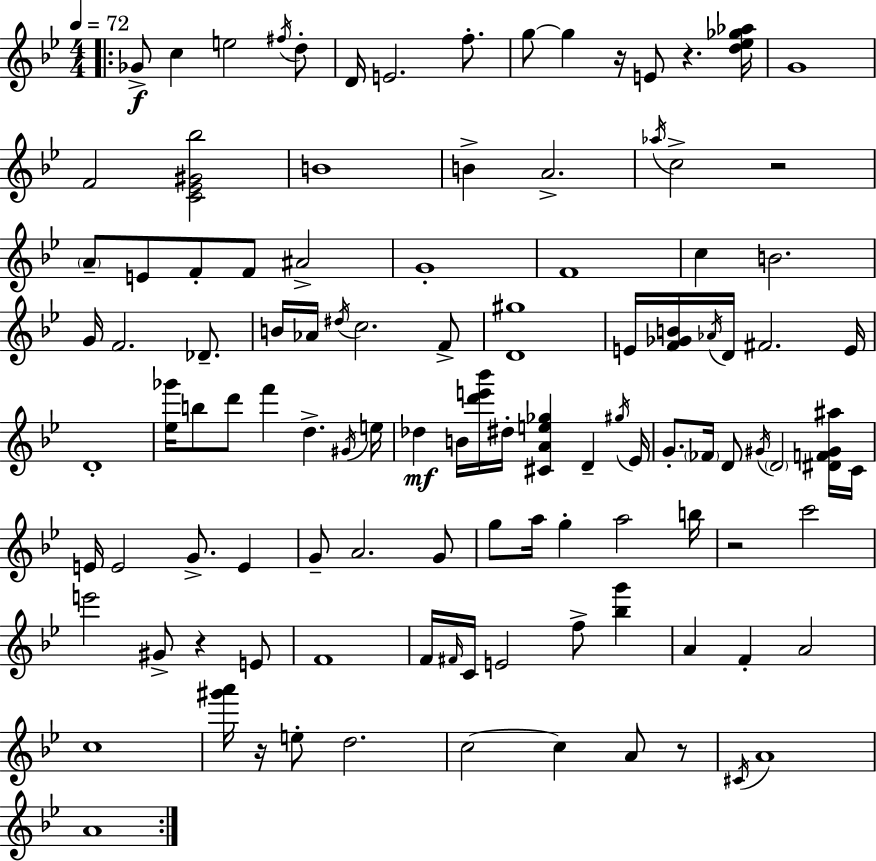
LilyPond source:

{
  \clef treble
  \numericTimeSignature
  \time 4/4
  \key bes \major
  \tempo 4 = 72
  \repeat volta 2 { \bar ".|:" ges'8->\f c''4 e''2 \acciaccatura { fis''16 } d''8-. | d'16 e'2. f''8.-. | g''8~ g''4 r16 e'8 r4. <d'' ees'' ges'' aes''>16 | g'1 | \break f'2 <c' ees' gis' bes''>2 | b'1 | b'4-> a'2.-> | \acciaccatura { aes''16 } c''2-> r2 | \break \parenthesize a'8-- e'8 f'8-. f'8 ais'2-> | g'1-. | f'1 | c''4 b'2. | \break g'16 f'2. des'8.-- | b'16 aes'16 \acciaccatura { dis''16 } c''2. f'8-> | <d' gis''>1 | e'16 <f' ges' b'>16 \acciaccatura { aes'16 } d'16 fis'2. e'16 | \break d'1-. | <ees'' ges'''>16 b''8 d'''8 f'''4 d''4.-> \acciaccatura { gis'16 } e''16 | des''4\mf b'16 <d''' e''' bes'''>16 dis''16-. <cis' a' e'' ges''>4 d'4-- \acciaccatura { gis''16 } ees'16 | g'8.-. \parenthesize fes'16 d'8 \acciaccatura { gis'16 } \parenthesize d'2 <dis' f' gis' ais''>16 c'16 | \break e'16 e'2 g'8.-> e'4 | g'8-- a'2. g'8 | g''8 a''16 g''4-. a''2 b''16 | r2 c'''2 | \break e'''2 gis'8-> r4 e'8 | f'1 | f'16 \grace { fis'16 } c'16 e'2 f''8-> <bes'' g'''>4 | a'4 f'4-. a'2 | \break c''1 | <gis''' a'''>16 r16 e''8-. d''2. | c''2~ c''4 a'8 r8 | \acciaccatura { cis'16 } a'1 | \break a'1 | }
}